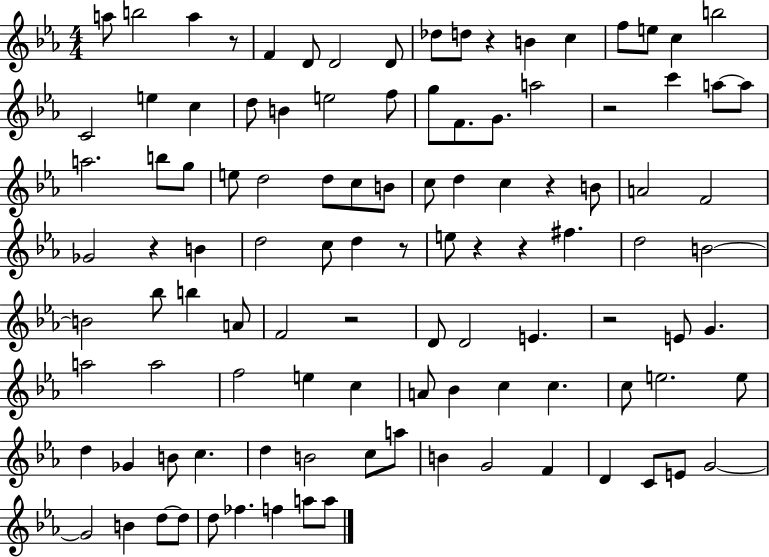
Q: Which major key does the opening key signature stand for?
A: Eb major